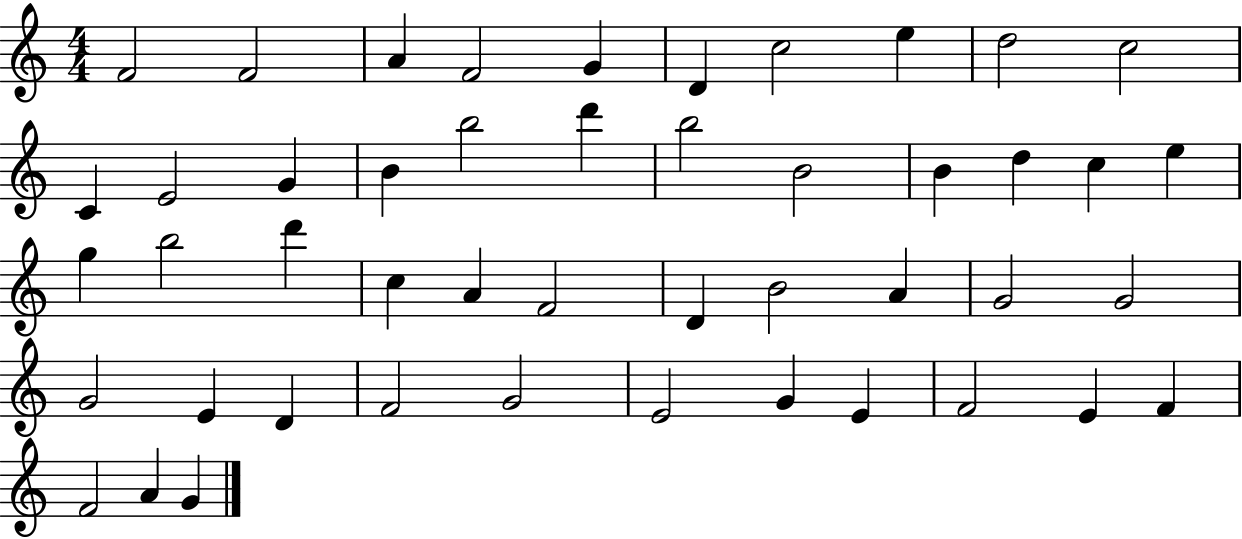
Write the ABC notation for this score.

X:1
T:
M:4/4
L:1/8
K:C
F4 F4 | A2 F4 G2 | D2 c4 e2 | d4 c4 |
C2 E4 G2 | B2 b4 d'2 | b4 B4 | B2 d2 c2 e2 |
g2 b4 d'2 | c2 A2 F4 | D2 B4 A2 | G4 G4 |
G4 E2 D2 | F4 G4 | E4 G2 E2 | F4 E2 F2 |
F4 A2 G2 |]